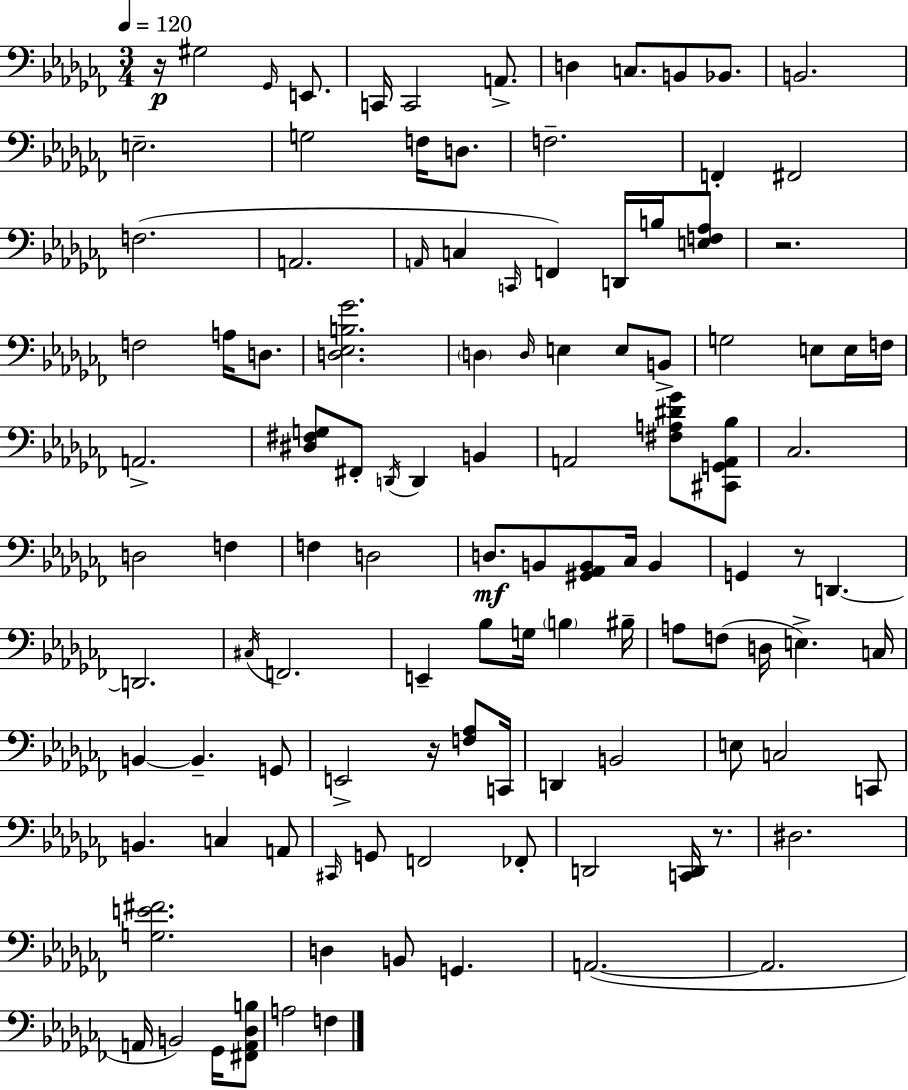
{
  \clef bass
  \numericTimeSignature
  \time 3/4
  \key aes \minor
  \tempo 4 = 120
  r16\p gis2 \grace { ges,16 } e,8. | c,16 c,2 a,8.-> | d4 c8. b,8 bes,8. | b,2. | \break e2.-- | g2 f16 d8. | f2.-- | f,4-. fis,2 | \break f2.( | a,2. | \grace { a,16 } c4 \grace { c,16 } f,4) d,16 b16 <e f aes>8 | r2. | \break f2 a16 d8. | <d ees b ges'>2. | \parenthesize d4 \grace { d16 } e4 e8 b,8-> | g2 e8 e16 f16 | \break a,2.-> | <dis fis g>8 fis,8-. \acciaccatura { d,16 } d,4 b,4 | a,2 <fis a dis' ges'>8 <cis, g, a, bes>8 | ces2. | \break d2 f4 | f4 d2 | d8.\mf b,8 <gis, aes, b,>8 ces16 b,4 | g,4 r8 d,4.~ | \break d,2. | \acciaccatura { cis16 } f,2. | e,4-- bes8 g16 \parenthesize b4 bis16-- | a8 f8( d16 e4.->) c16 | \break b,4~ b,4.-- g,8 | e,2-> r16 <f aes>8 c,16 | d,4 b,2 | e8 c2 c,8 | \break b,4. c4 a,8 | \grace { cis,16 } g,8 f,2 fes,8-. | d,2 <c, d,>16 r8. | dis2. | \break <g e' fis'>2. | d4 b,8 g,4. | a,2.~( | a,2. | \break a,16 b,2) ges,16 <fis, a, des b>8 | a2 f4 | \bar "|."
}